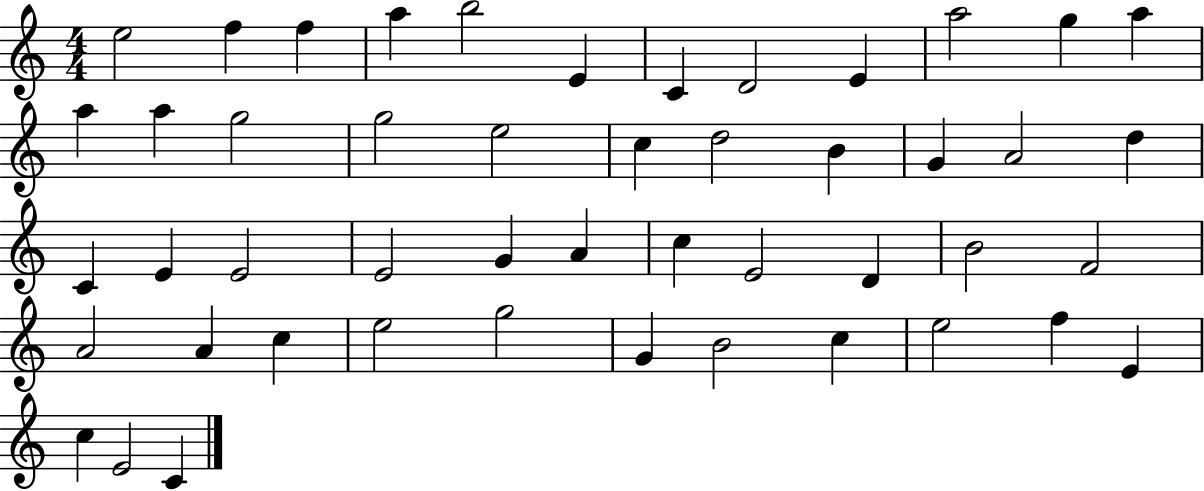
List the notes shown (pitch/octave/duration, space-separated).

E5/h F5/q F5/q A5/q B5/h E4/q C4/q D4/h E4/q A5/h G5/q A5/q A5/q A5/q G5/h G5/h E5/h C5/q D5/h B4/q G4/q A4/h D5/q C4/q E4/q E4/h E4/h G4/q A4/q C5/q E4/h D4/q B4/h F4/h A4/h A4/q C5/q E5/h G5/h G4/q B4/h C5/q E5/h F5/q E4/q C5/q E4/h C4/q